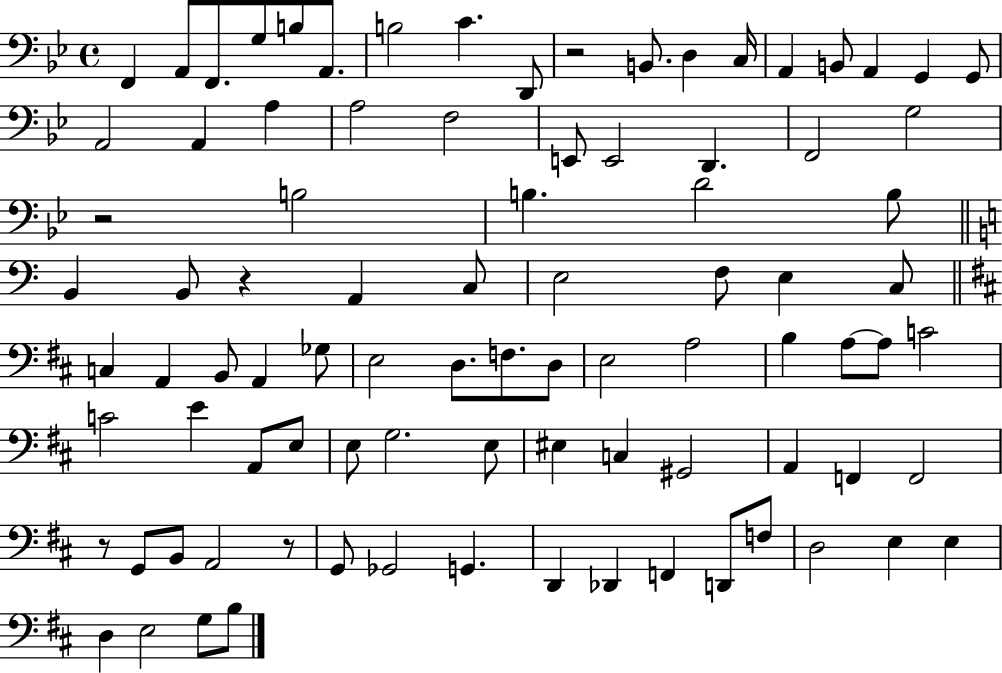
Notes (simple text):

F2/q A2/e F2/e. G3/e B3/e A2/e. B3/h C4/q. D2/e R/h B2/e. D3/q C3/s A2/q B2/e A2/q G2/q G2/e A2/h A2/q A3/q A3/h F3/h E2/e E2/h D2/q. F2/h G3/h R/h B3/h B3/q. D4/h B3/e B2/q B2/e R/q A2/q C3/e E3/h F3/e E3/q C3/e C3/q A2/q B2/e A2/q Gb3/e E3/h D3/e. F3/e. D3/e E3/h A3/h B3/q A3/e A3/e C4/h C4/h E4/q A2/e E3/e E3/e G3/h. E3/e E#3/q C3/q G#2/h A2/q F2/q F2/h R/e G2/e B2/e A2/h R/e G2/e Gb2/h G2/q. D2/q Db2/q F2/q D2/e F3/e D3/h E3/q E3/q D3/q E3/h G3/e B3/e